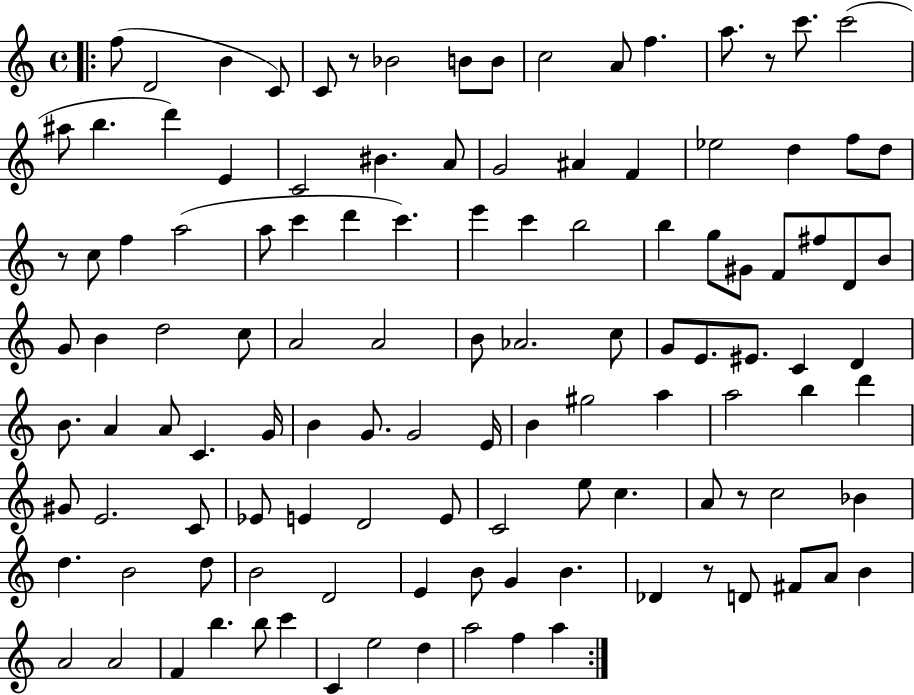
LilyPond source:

{
  \clef treble
  \time 4/4
  \defaultTimeSignature
  \key c \major
  \repeat volta 2 { \bar ".|:" f''8( d'2 b'4 c'8) | c'8 r8 bes'2 b'8 b'8 | c''2 a'8 f''4. | a''8. r8 c'''8. c'''2( | \break ais''8 b''4. d'''4) e'4 | c'2 bis'4. a'8 | g'2 ais'4 f'4 | ees''2 d''4 f''8 d''8 | \break r8 c''8 f''4 a''2( | a''8 c'''4 d'''4 c'''4.) | e'''4 c'''4 b''2 | b''4 g''8 gis'8 f'8 fis''8 d'8 b'8 | \break g'8 b'4 d''2 c''8 | a'2 a'2 | b'8 aes'2. c''8 | g'8 e'8. eis'8. c'4 d'4 | \break b'8. a'4 a'8 c'4. g'16 | b'4 g'8. g'2 e'16 | b'4 gis''2 a''4 | a''2 b''4 d'''4 | \break gis'8 e'2. c'8 | ees'8 e'4 d'2 e'8 | c'2 e''8 c''4. | a'8 r8 c''2 bes'4 | \break d''4. b'2 d''8 | b'2 d'2 | e'4 b'8 g'4 b'4. | des'4 r8 d'8 fis'8 a'8 b'4 | \break a'2 a'2 | f'4 b''4. b''8 c'''4 | c'4 e''2 d''4 | a''2 f''4 a''4 | \break }
}